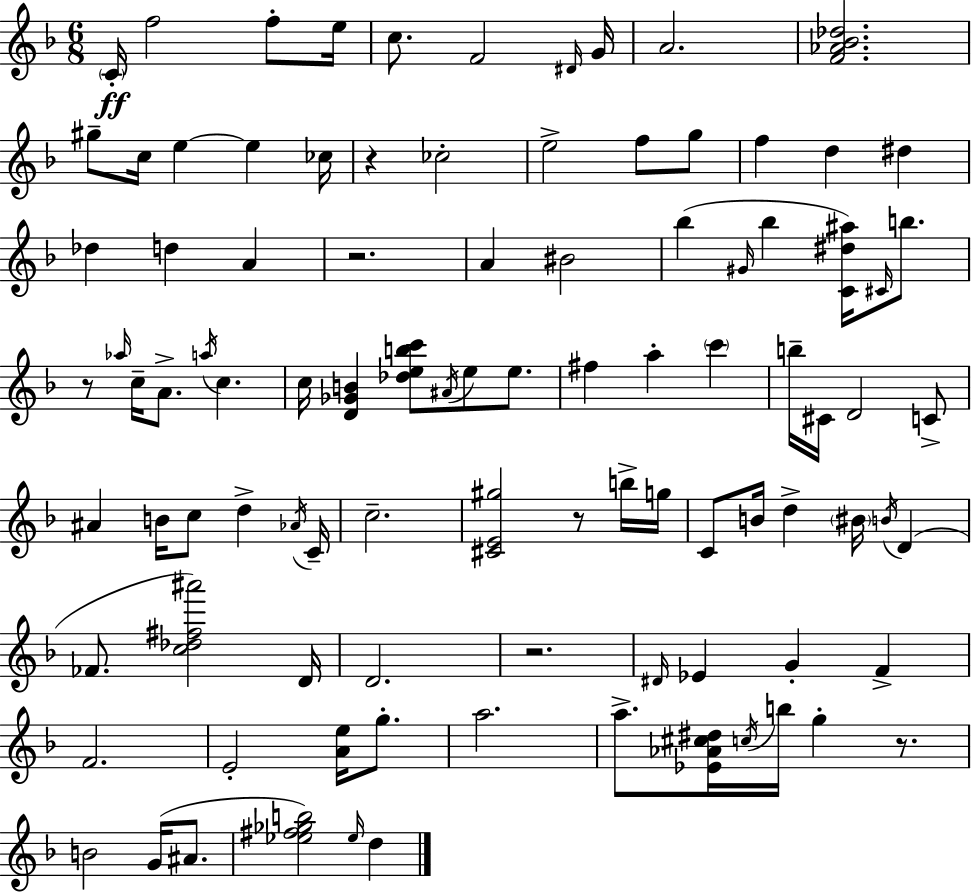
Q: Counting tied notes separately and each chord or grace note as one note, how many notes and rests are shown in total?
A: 97